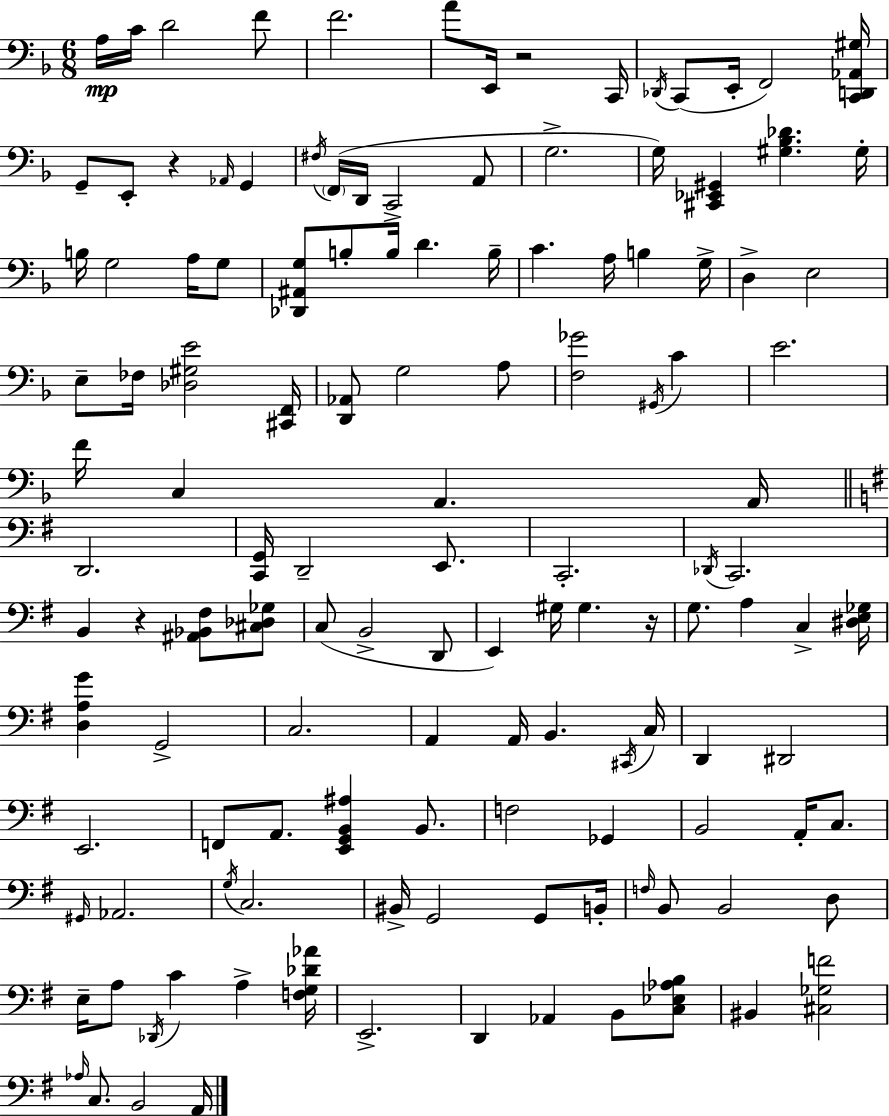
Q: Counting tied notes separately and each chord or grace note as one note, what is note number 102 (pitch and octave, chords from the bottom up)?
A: B#2